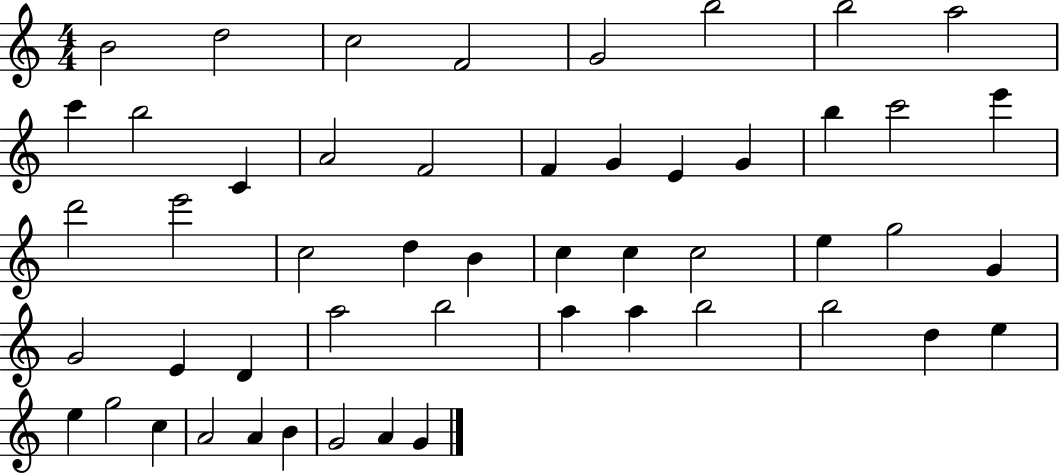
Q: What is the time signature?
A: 4/4